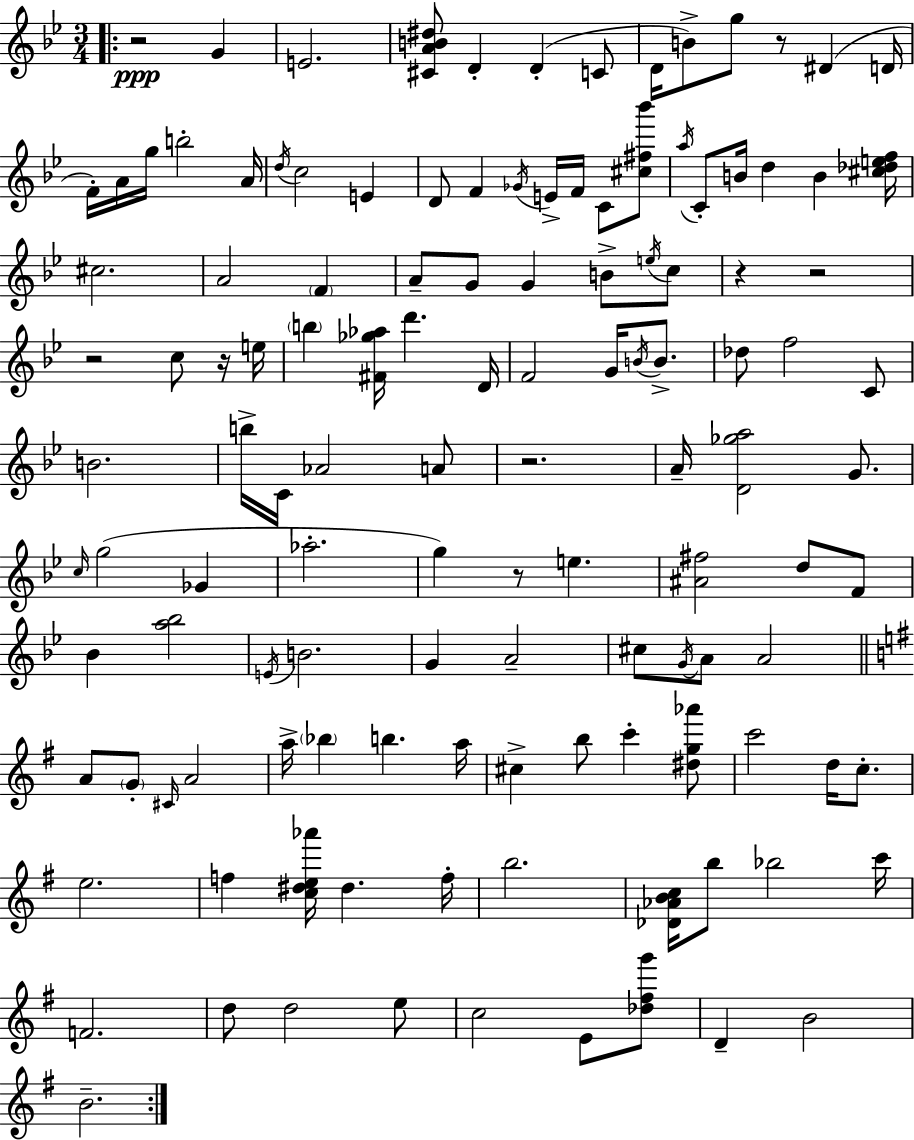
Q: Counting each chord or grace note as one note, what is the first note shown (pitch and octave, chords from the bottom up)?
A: G4